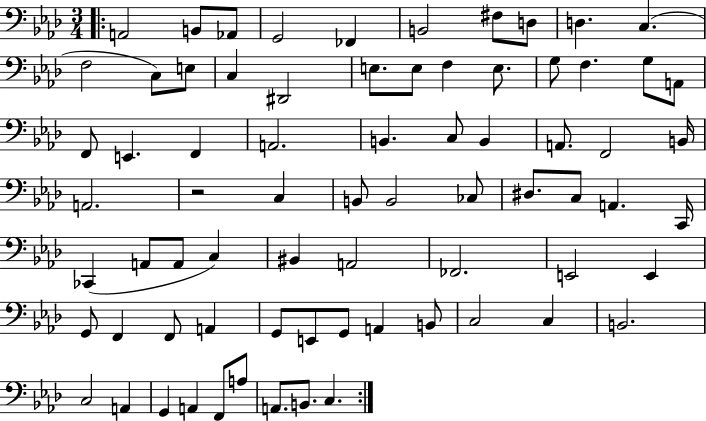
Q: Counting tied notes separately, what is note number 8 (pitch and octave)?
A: D3